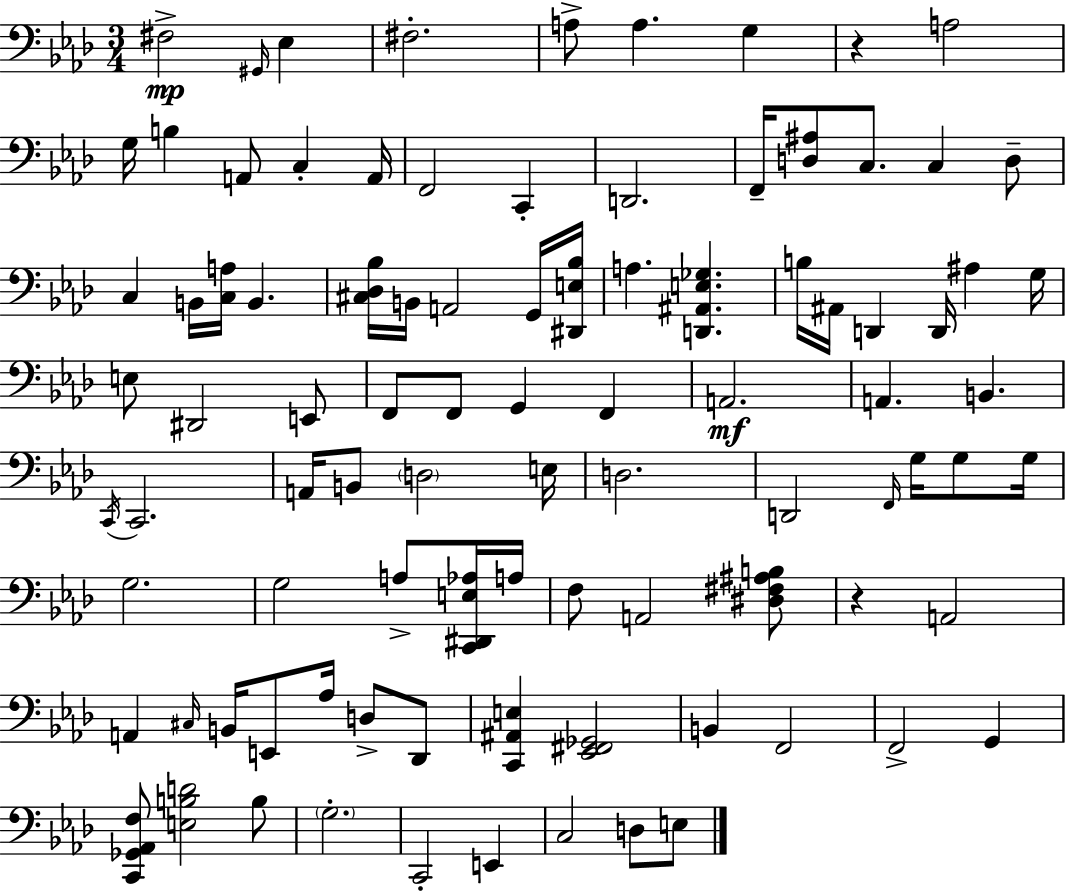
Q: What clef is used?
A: bass